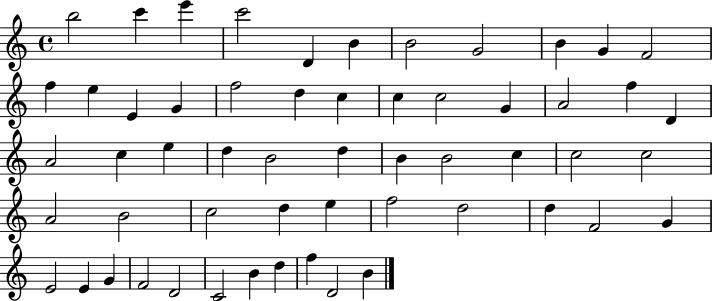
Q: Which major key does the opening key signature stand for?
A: C major